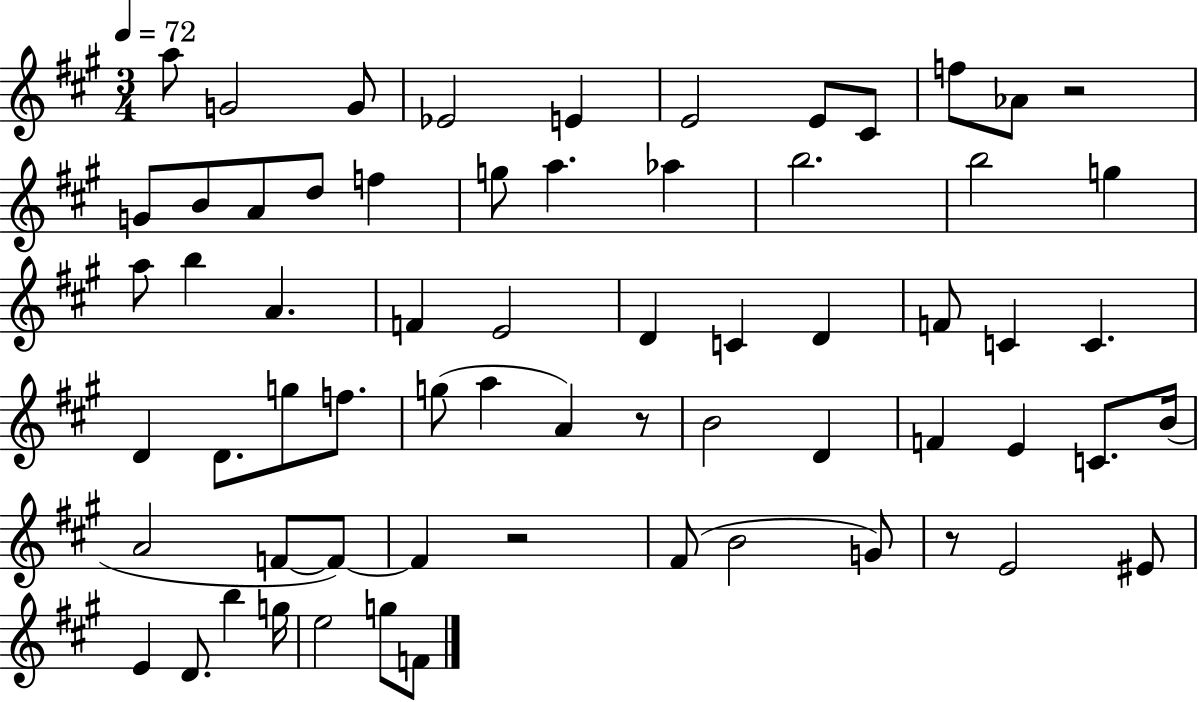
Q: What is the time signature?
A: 3/4